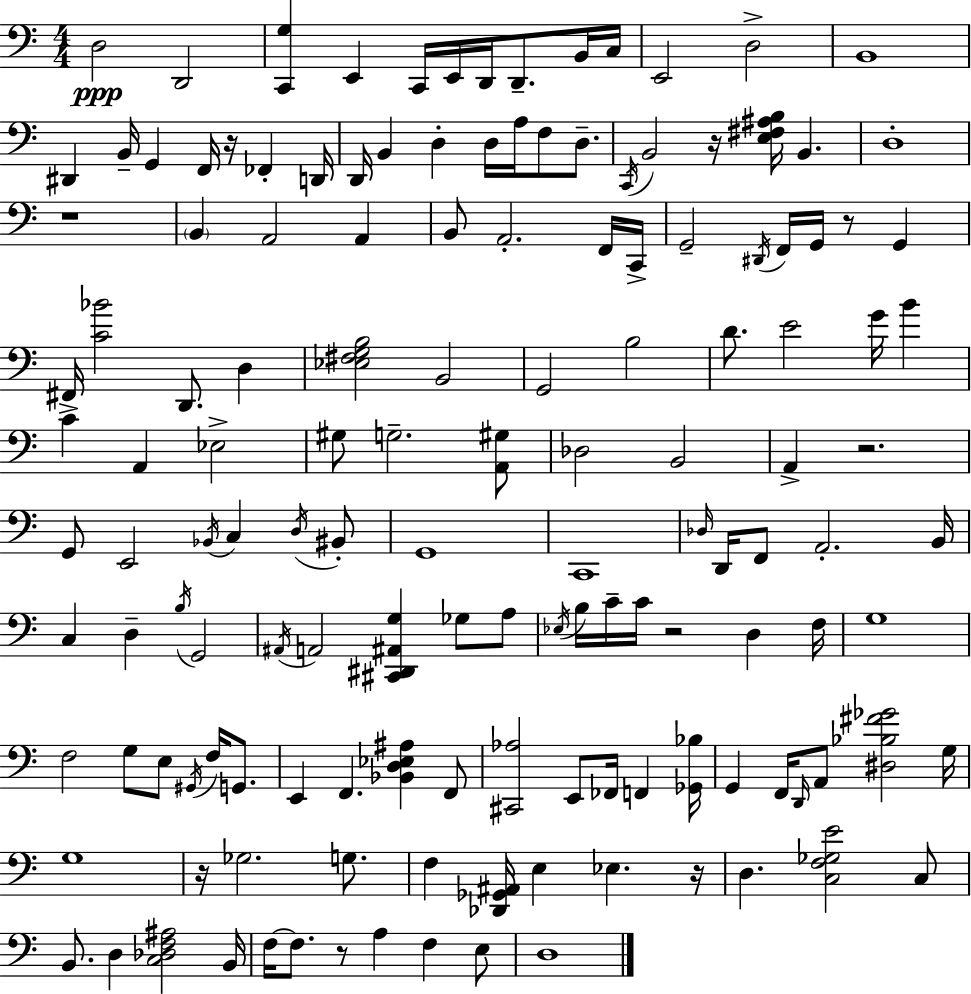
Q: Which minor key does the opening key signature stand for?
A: A minor